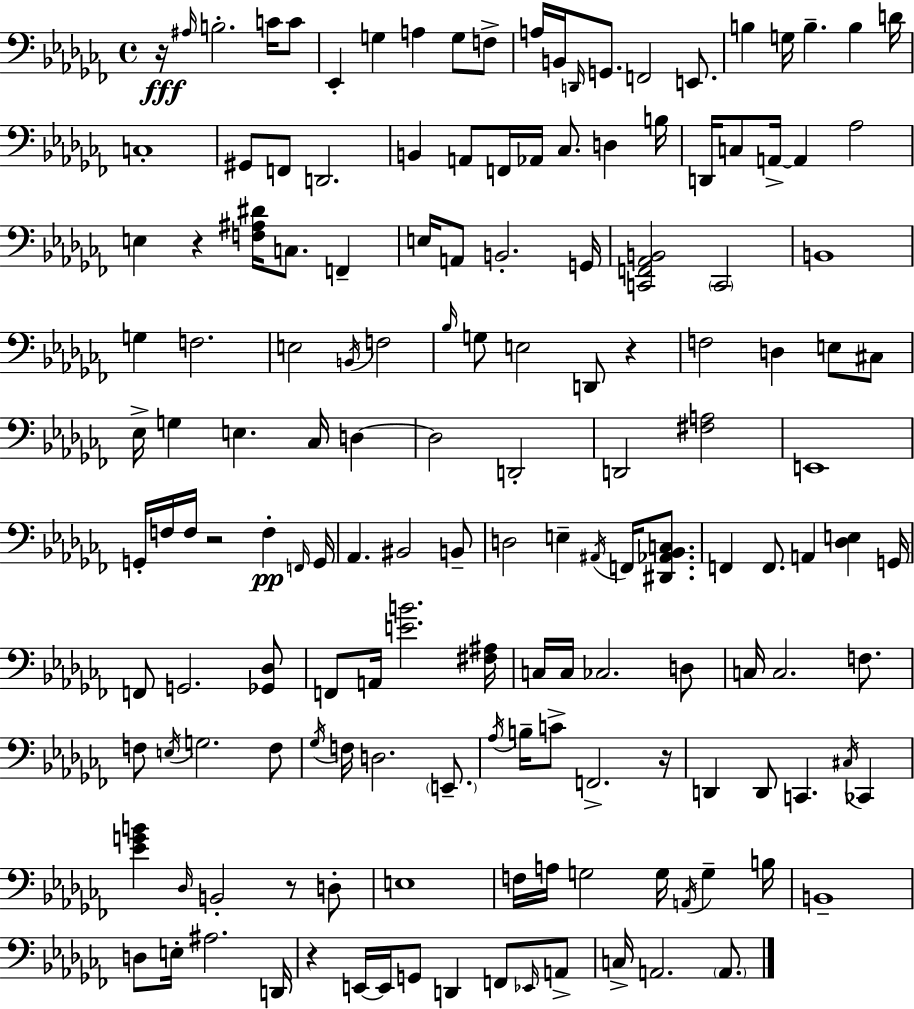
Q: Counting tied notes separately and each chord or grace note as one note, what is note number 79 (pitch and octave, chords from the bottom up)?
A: B2